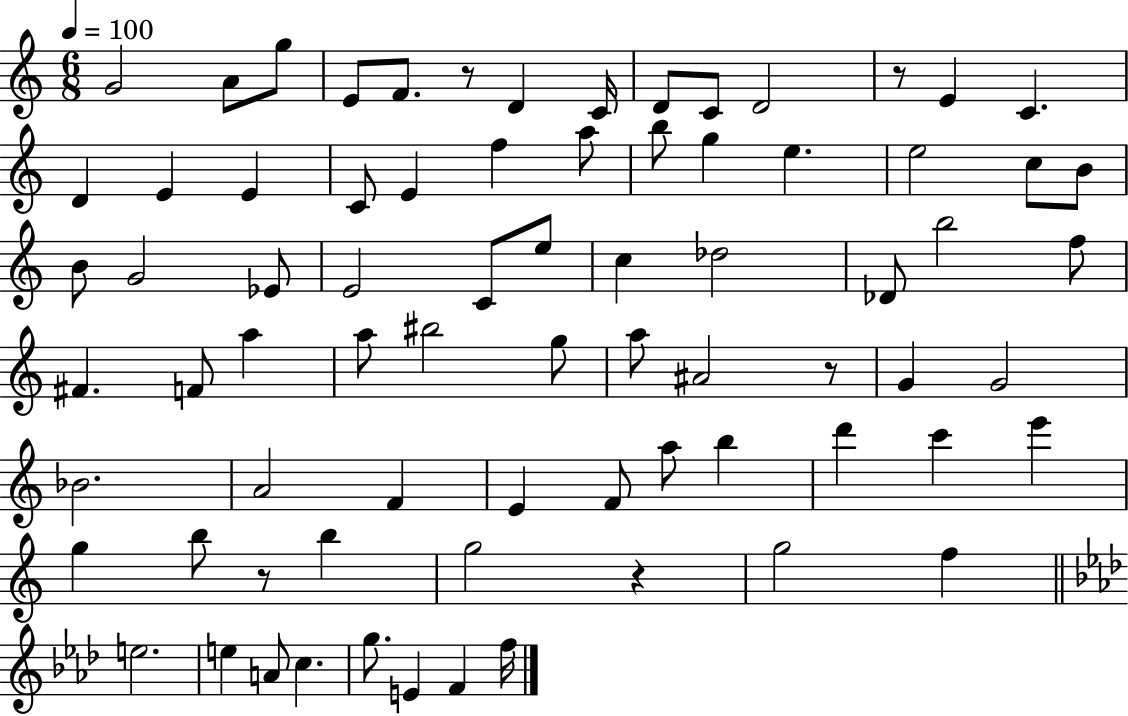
{
  \clef treble
  \numericTimeSignature
  \time 6/8
  \key c \major
  \tempo 4 = 100
  g'2 a'8 g''8 | e'8 f'8. r8 d'4 c'16 | d'8 c'8 d'2 | r8 e'4 c'4. | \break d'4 e'4 e'4 | c'8 e'4 f''4 a''8 | b''8 g''4 e''4. | e''2 c''8 b'8 | \break b'8 g'2 ees'8 | e'2 c'8 e''8 | c''4 des''2 | des'8 b''2 f''8 | \break fis'4. f'8 a''4 | a''8 bis''2 g''8 | a''8 ais'2 r8 | g'4 g'2 | \break bes'2. | a'2 f'4 | e'4 f'8 a''8 b''4 | d'''4 c'''4 e'''4 | \break g''4 b''8 r8 b''4 | g''2 r4 | g''2 f''4 | \bar "||" \break \key f \minor e''2. | e''4 a'8 c''4. | g''8. e'4 f'4 f''16 | \bar "|."
}